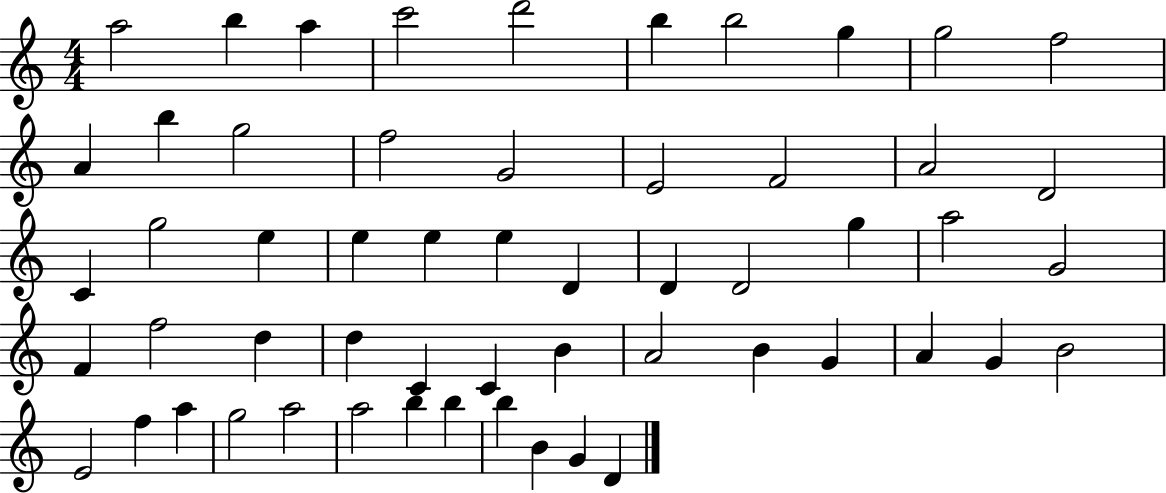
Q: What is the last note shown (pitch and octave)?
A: D4